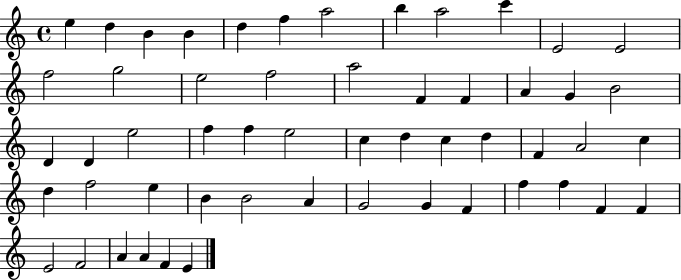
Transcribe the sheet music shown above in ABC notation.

X:1
T:
M:C
L:1/8
K:C
e2 d2 B2 B2 | d2 f2 a4 | b2 a4 c'2 | E4 E4 |
f4 g4 | e4 f4 | a4 F2 F2 | A2 G2 B4 |
D2 D2 e4 | f2 f2 e4 | c2 d2 c2 d2 | F2 A4 c2 |
d2 f4 e2 | B2 B4 A2 | G4 G2 F2 | f2 f2 F2 F2 |
E4 F4 | A2 A2 F2 E2 |]